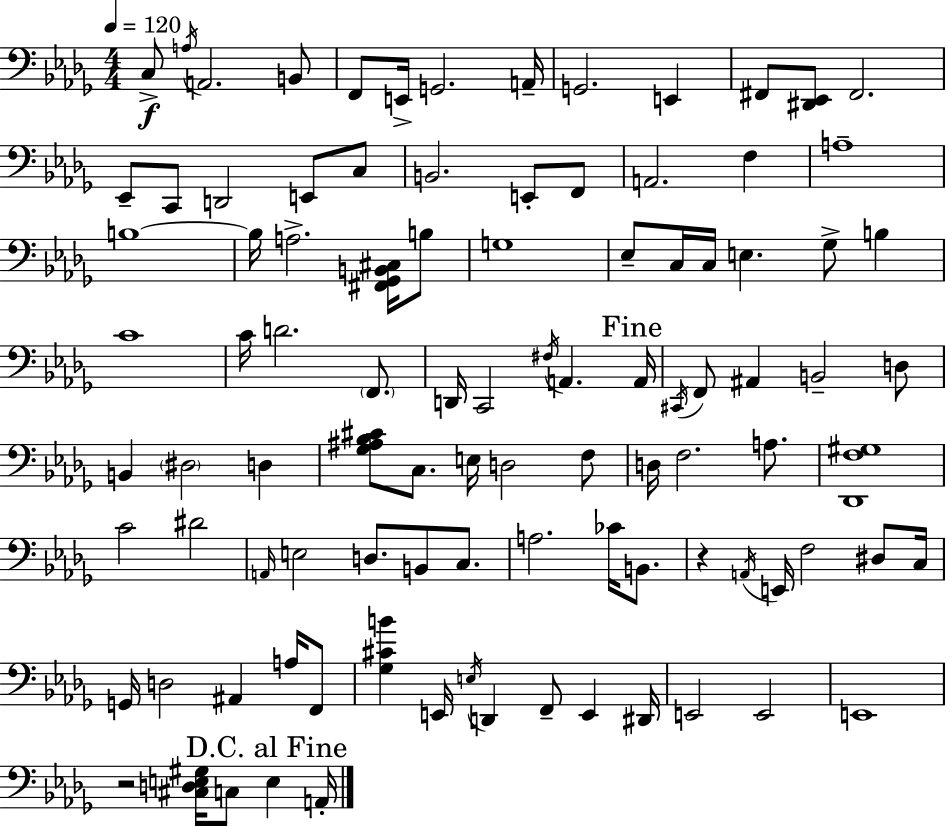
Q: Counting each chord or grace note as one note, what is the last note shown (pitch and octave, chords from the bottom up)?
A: A2